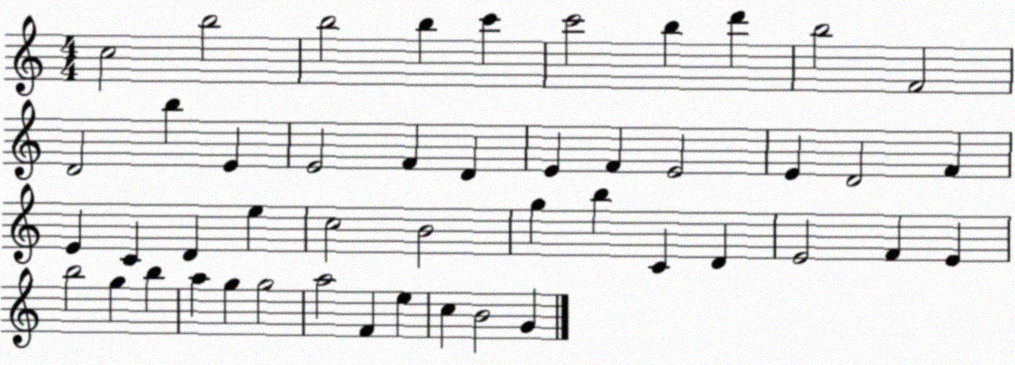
X:1
T:
M:4/4
L:1/8
K:C
c4 b4 | b4 b2 c'2 | c'4 b2 d'2 | b4 F4 |
D4 b2 E2 | E4 F2 D2 | E2 F2 E4 | E2 D4 F2 |
E2 C2 D2 e2 | c4 B4 | g2 b2 C2 D2 | E4 F2 E2 |
b4 g2 b2 | a2 g2 g4 | a4 F2 e2 | c2 B4 G2 |]